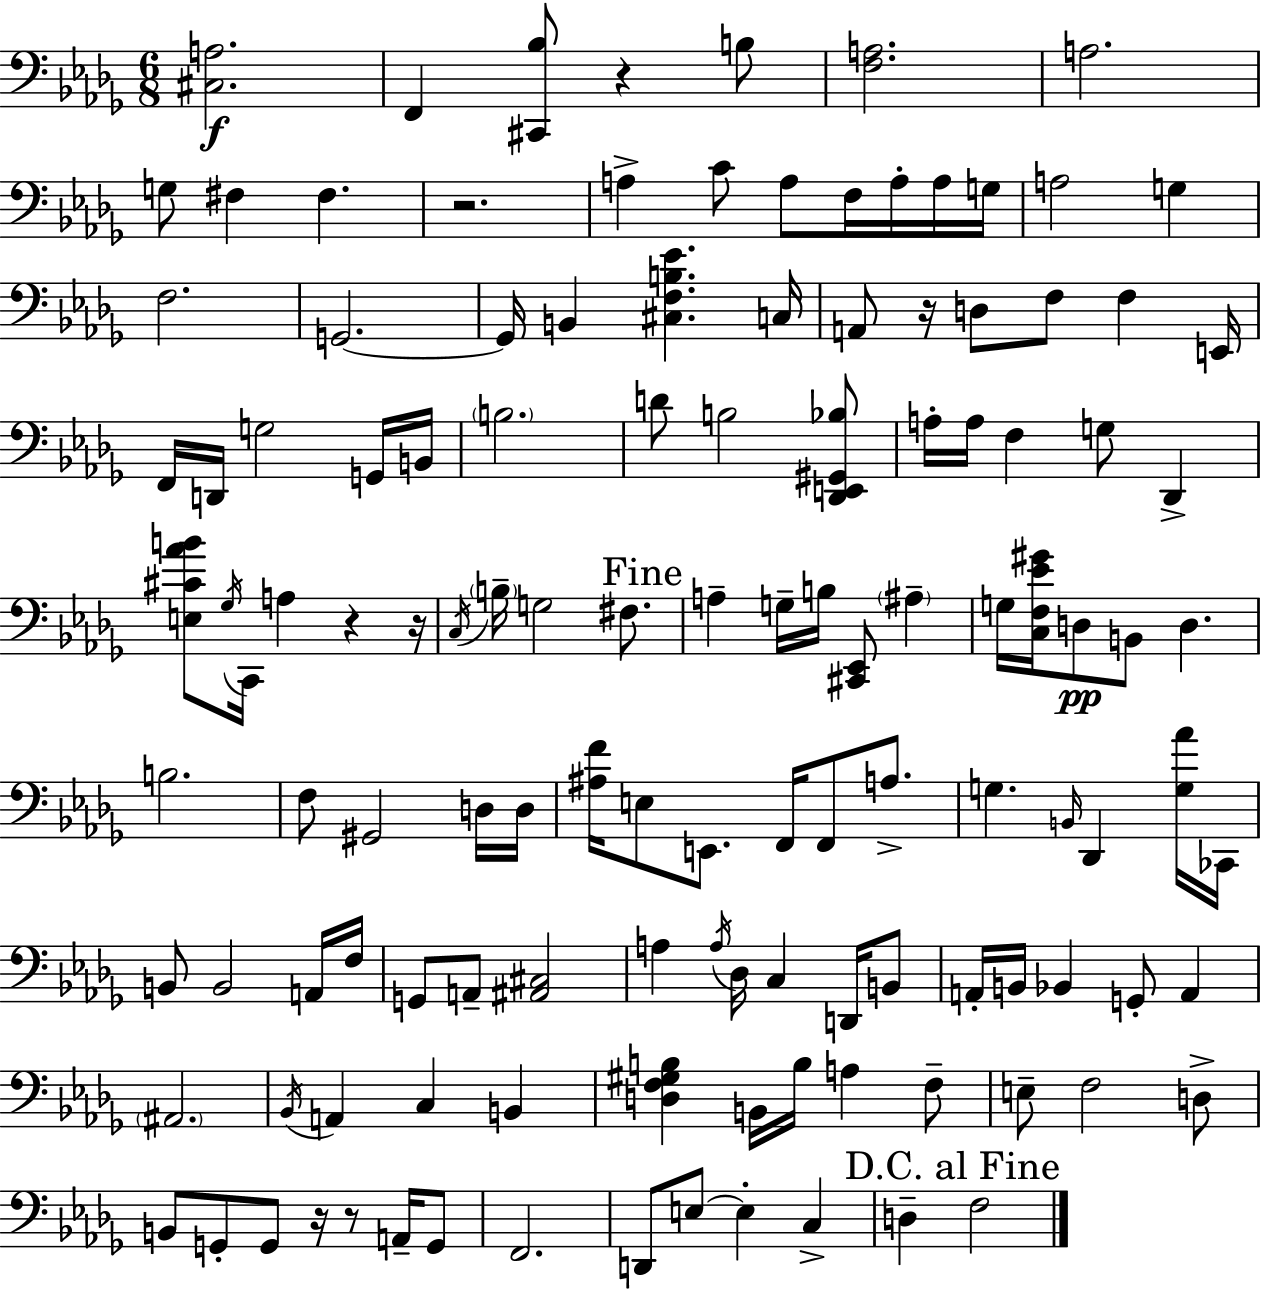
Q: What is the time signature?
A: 6/8